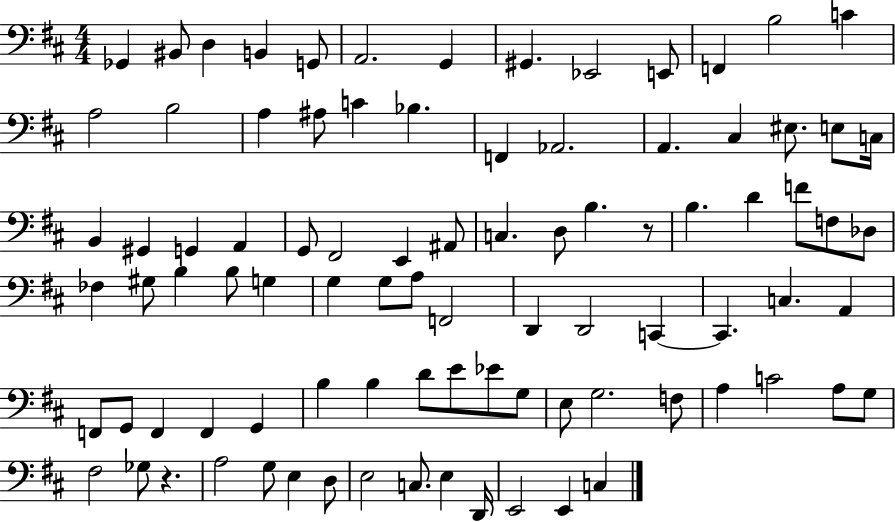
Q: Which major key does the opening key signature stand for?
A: D major